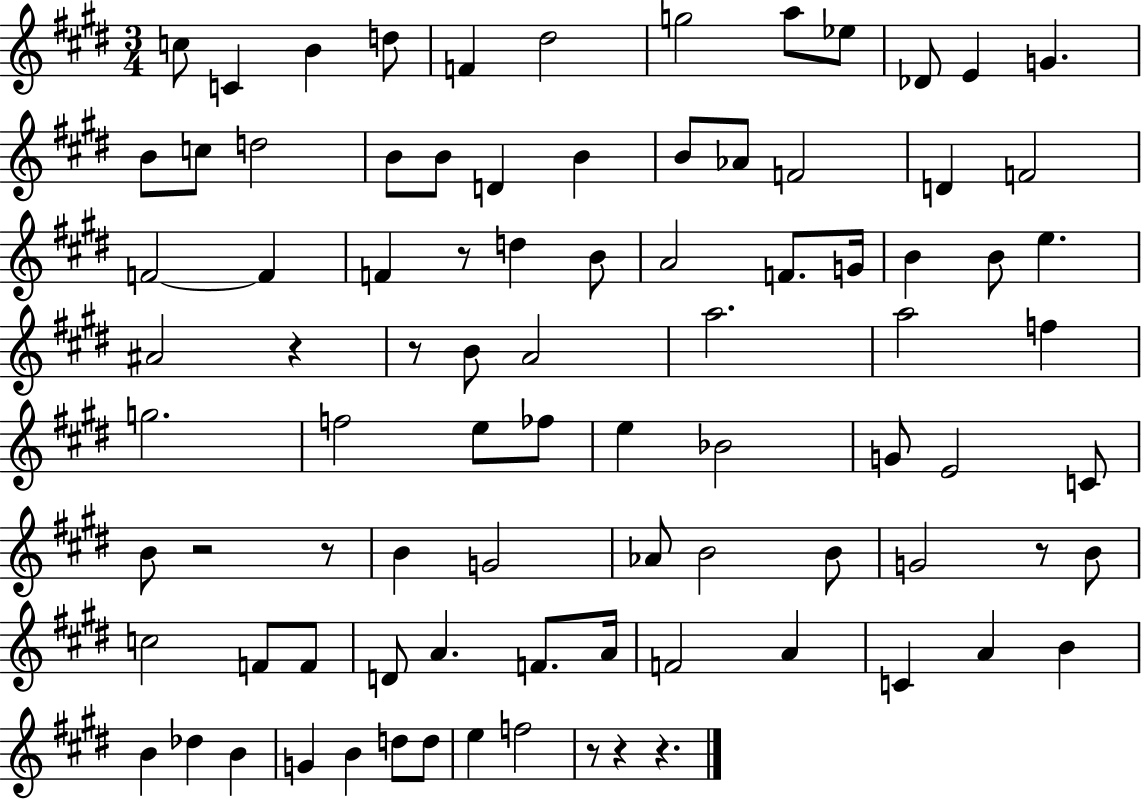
X:1
T:
M:3/4
L:1/8
K:E
=c =C2 B2 =d | =F2 d4 | =g4 a _e | _D E2 =G3 |
B =c =d4 | B B =D2 B2 | B _A =F4 | =D2 =F4 |
=F4- =F2 | =F2 z =d2 B | A4 =F3/2 =G/2 | B2 B e3 |
^A4 z2 | z B A4 | a6 | a4 =f2 |
=g6 | =f4 e _f | e2 _B4 | =G E4 =C |
B z4 z | B2 =G4 | _A B4 B | =G4 z B |
=c4 =F =F | =D A3 =F3/2 A/2 | =F4 A2 | =C2 A2 B2 |
B2 _d2 B2 | =G2 B2 =d =d | e2 =f4 | z z2 z3 |]